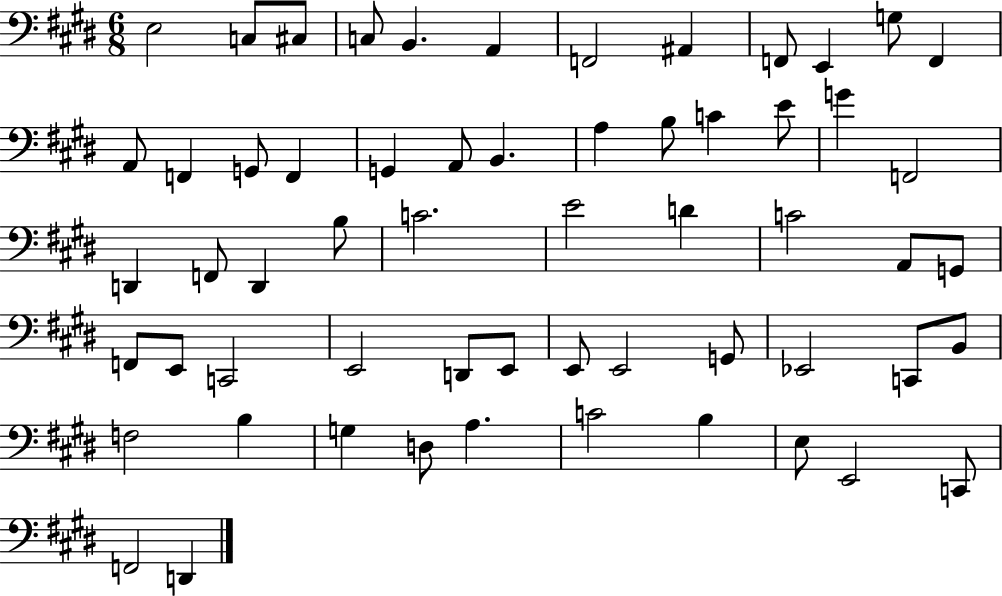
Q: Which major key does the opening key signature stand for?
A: E major